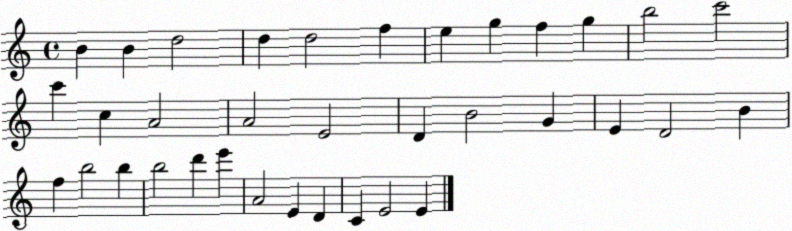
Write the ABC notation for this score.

X:1
T:
M:C
L:1/8
K:C
B2 B2 d4 | d2 d4 f2 | e2 g2 f2 g2 | b4 c'4 |
c'2 c2 A4 | A4 E4 | D2 B4 G2 | E2 D4 B2 |
f2 b4 b2 | b4 d'2 e'2 | A4 E2 D2 | C2 E4 E2 |]